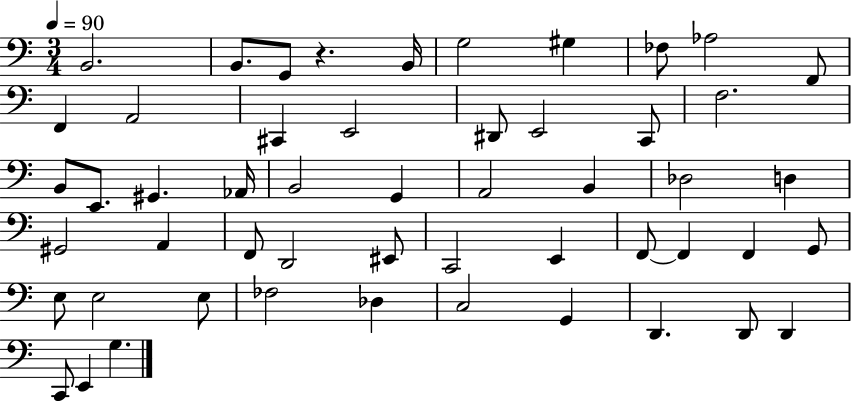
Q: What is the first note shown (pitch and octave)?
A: B2